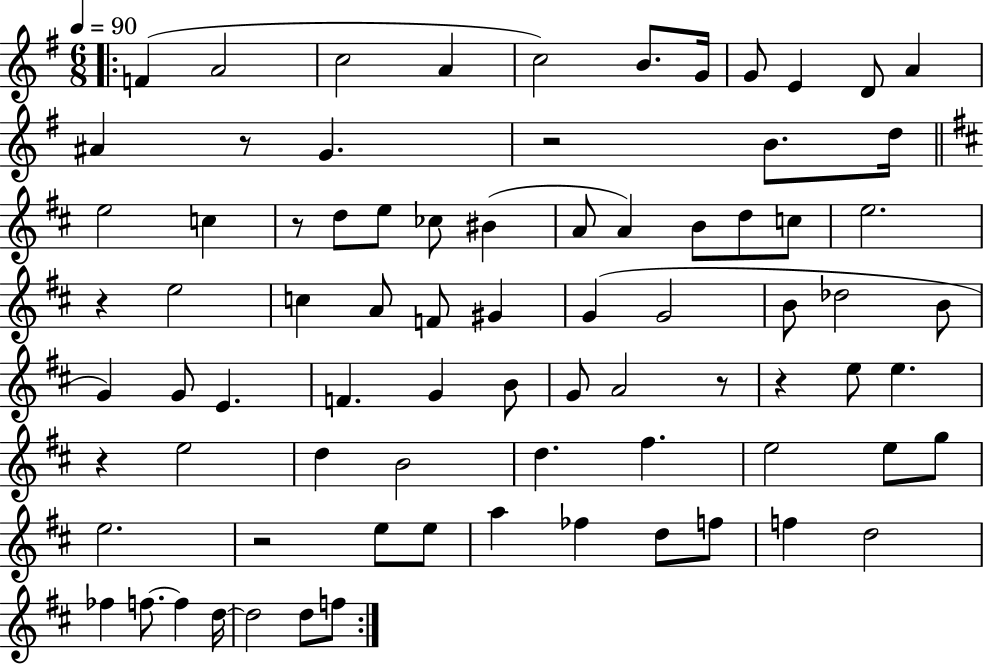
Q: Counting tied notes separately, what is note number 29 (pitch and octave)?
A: C5